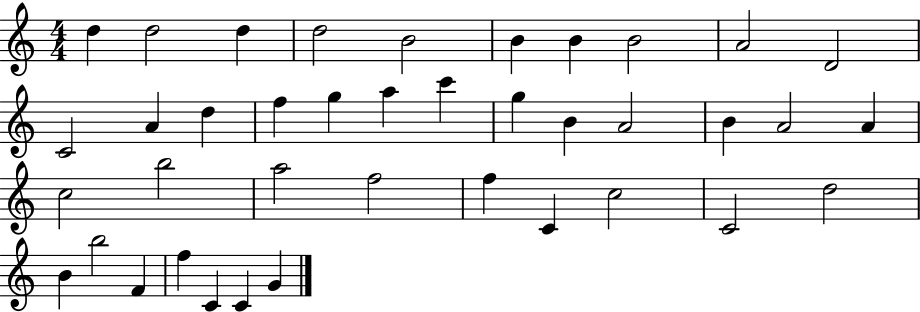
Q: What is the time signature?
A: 4/4